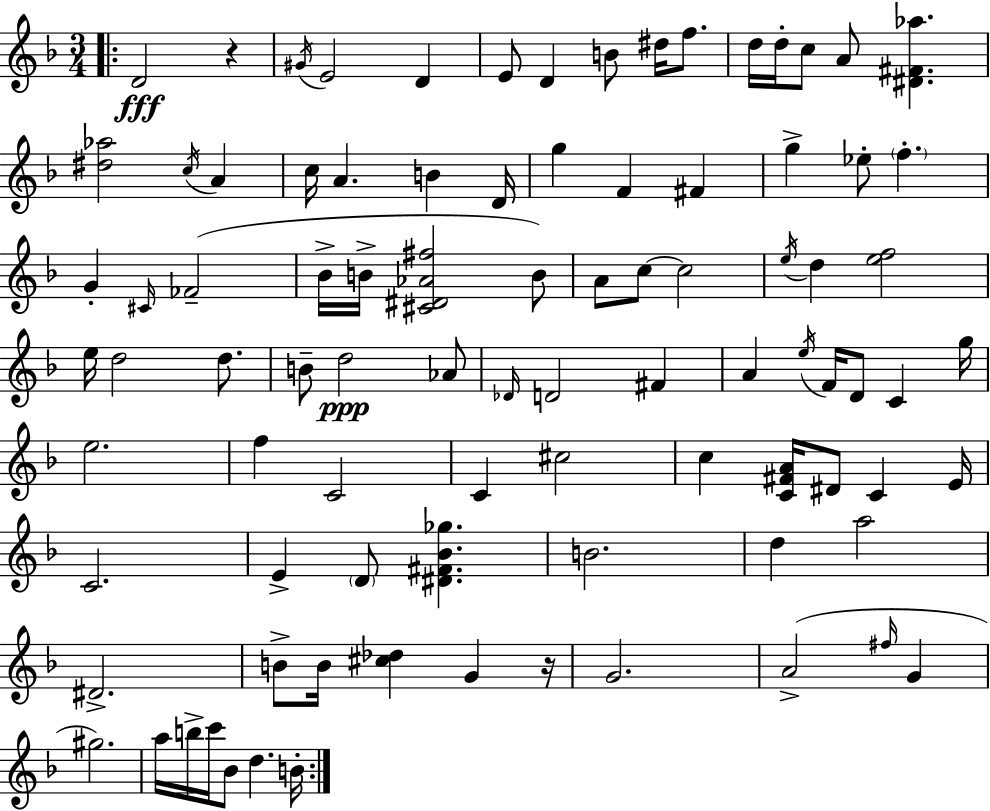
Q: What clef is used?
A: treble